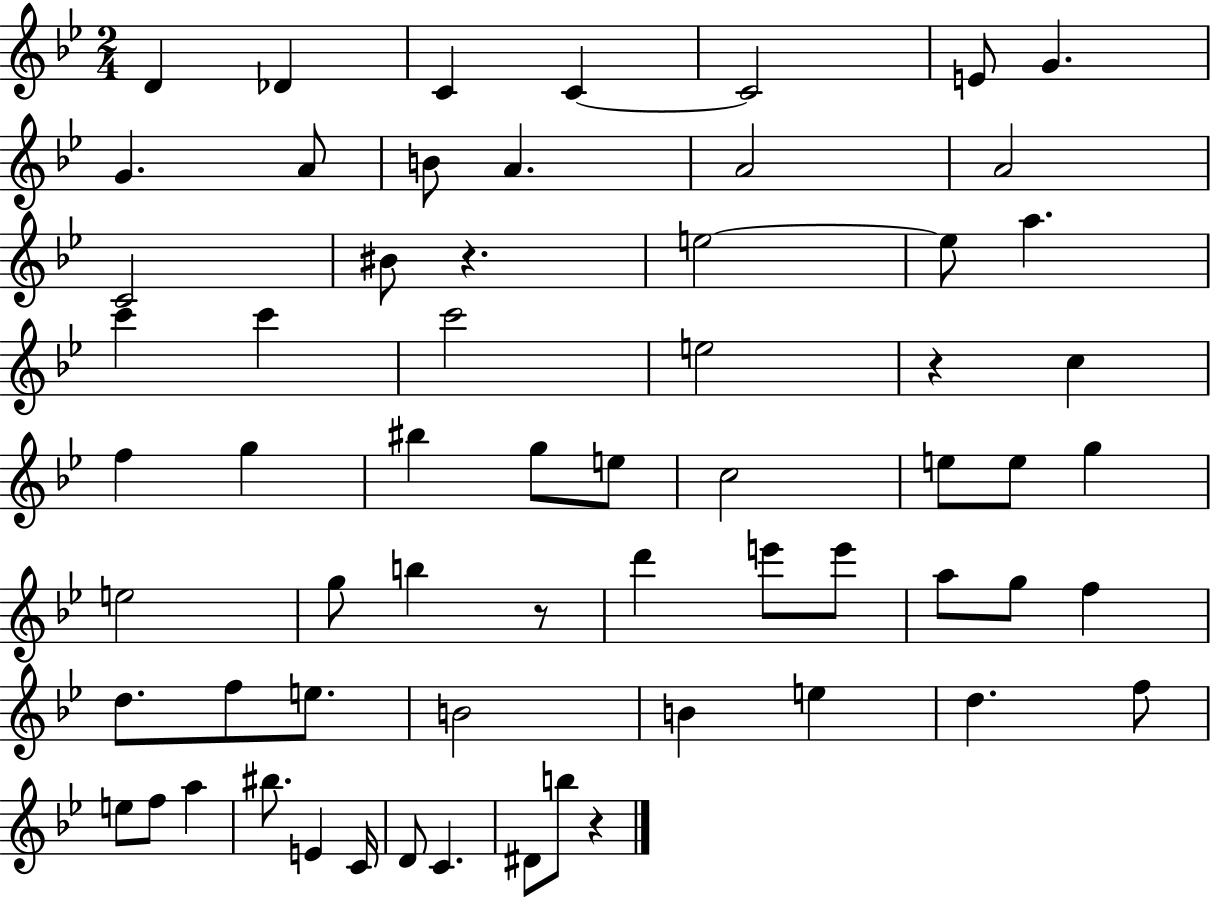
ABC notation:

X:1
T:
M:2/4
L:1/8
K:Bb
D2 _D2 | C2 C2- | C4 | =E G3 |
G3 A | =B A3 | A4 | A4 |
C4 | ^B z3 | =e4- | =e a3 |
c'2 c'2 | c'4 | =e4 | z2 c2 |
f2 g2 | ^b2 g =e | c4 | =e =e g2 |
=e4 | g =b2 z | d'2 =e' =e' | a g f2 |
d3/2 f =e3/2 | =B4 | =B2 =e2 | d3 f |
=e f a2 | ^b3/2 =E2 C/2 | D C3 | ^D =b z2 |]